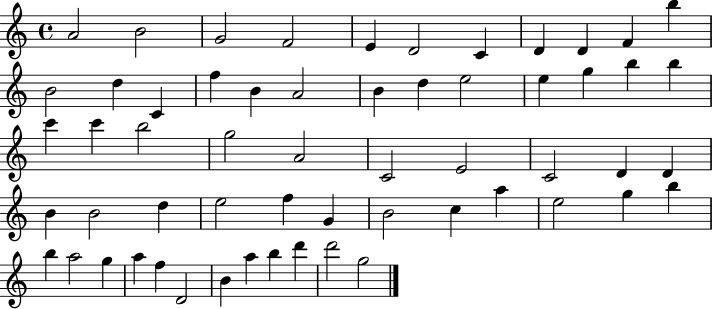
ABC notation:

X:1
T:
M:C
L:1/8
K:C
A4 B4 | G4 F4 | E2 D4 C2 | D2 D2 F2 b2 |
B4 d2 C2 | f2 B2 A4 | B2 d2 e4 | e2 g2 b2 b2 |
c'2 c'2 b4 | g4 A4 | C4 E4 | C4 D2 D2 |
B2 B4 d2 | e4 f2 G2 | B4 c2 a2 | e4 g2 b2 |
b2 a4 g2 | a2 f2 D4 | B2 a2 b2 d'2 | d'4 g4 |]